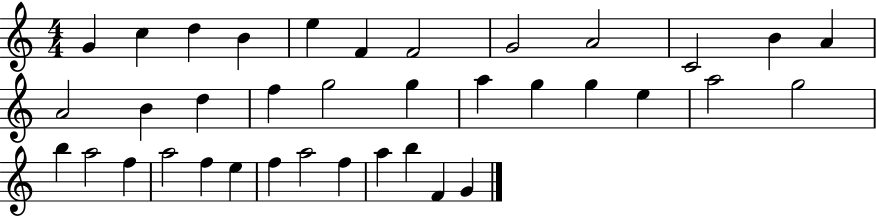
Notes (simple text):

G4/q C5/q D5/q B4/q E5/q F4/q F4/h G4/h A4/h C4/h B4/q A4/q A4/h B4/q D5/q F5/q G5/h G5/q A5/q G5/q G5/q E5/q A5/h G5/h B5/q A5/h F5/q A5/h F5/q E5/q F5/q A5/h F5/q A5/q B5/q F4/q G4/q